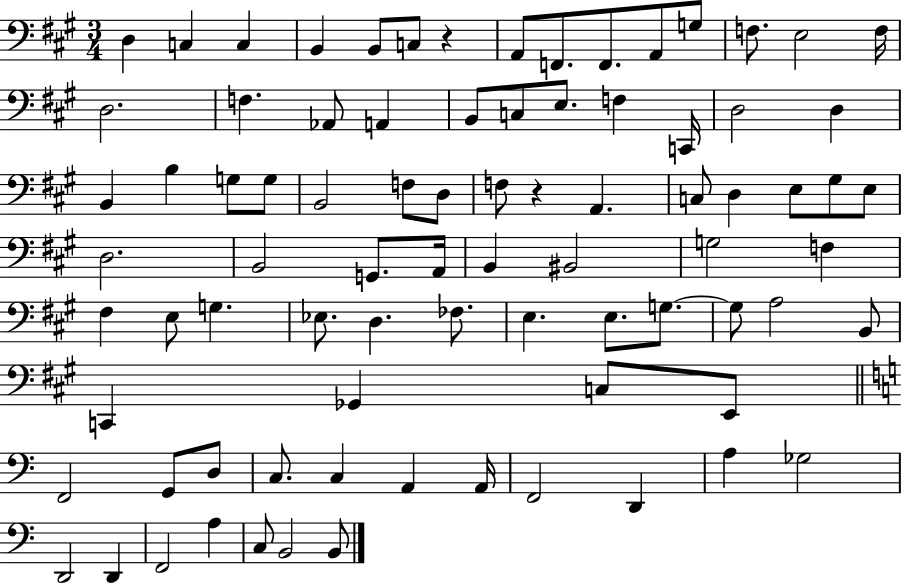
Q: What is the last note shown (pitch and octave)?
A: B2